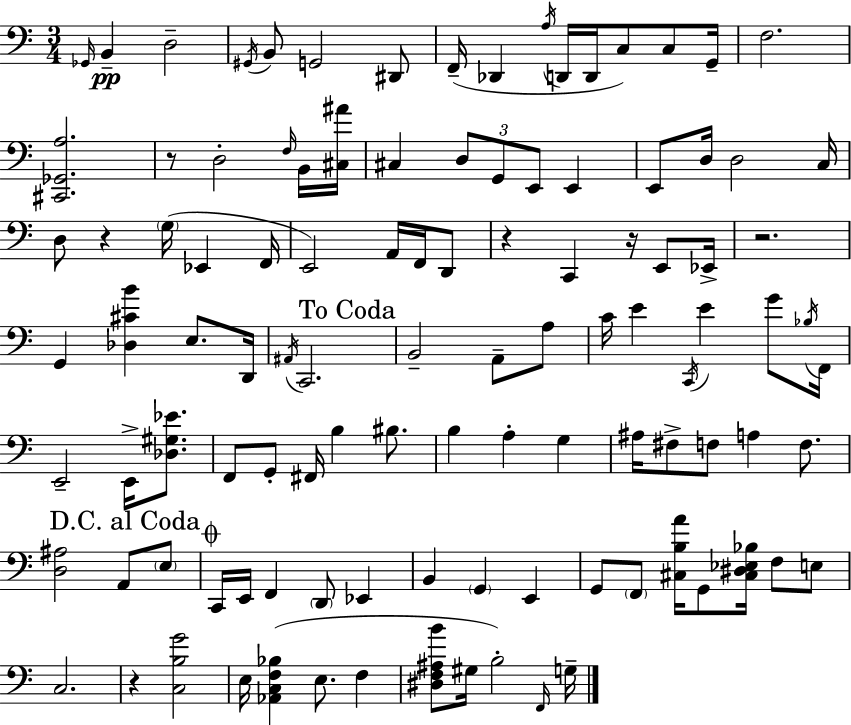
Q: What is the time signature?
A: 3/4